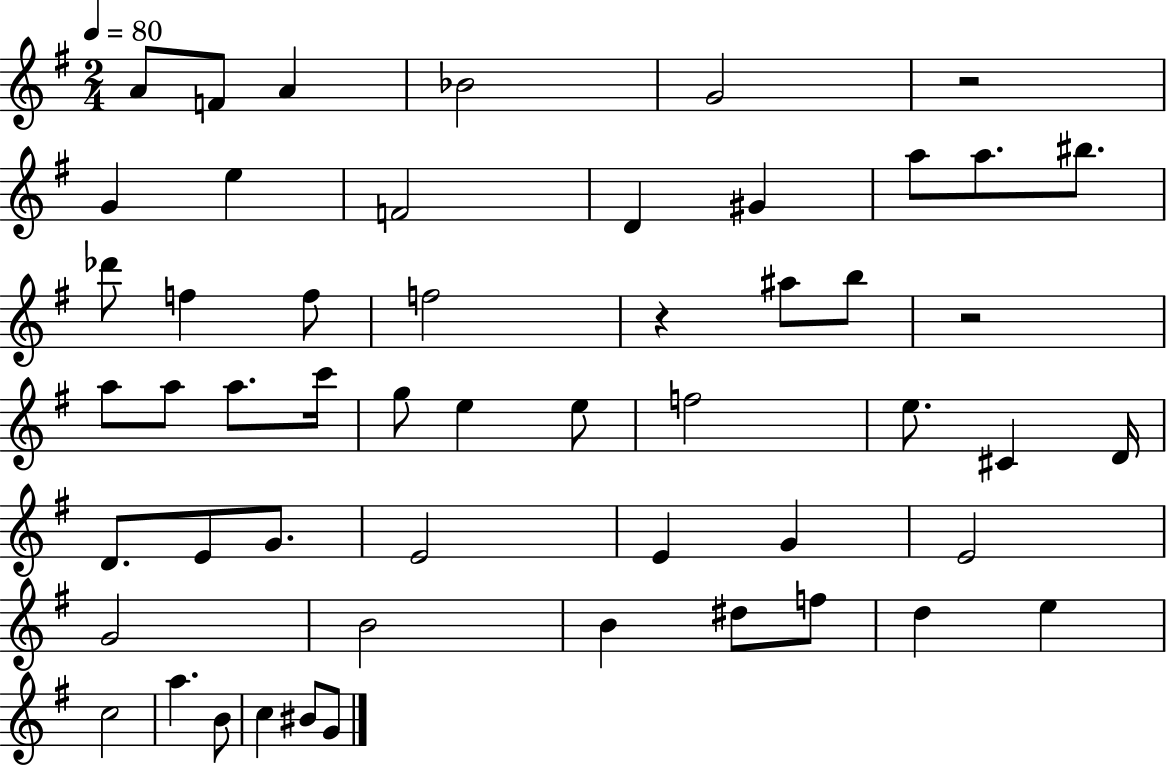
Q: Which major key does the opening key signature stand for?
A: G major